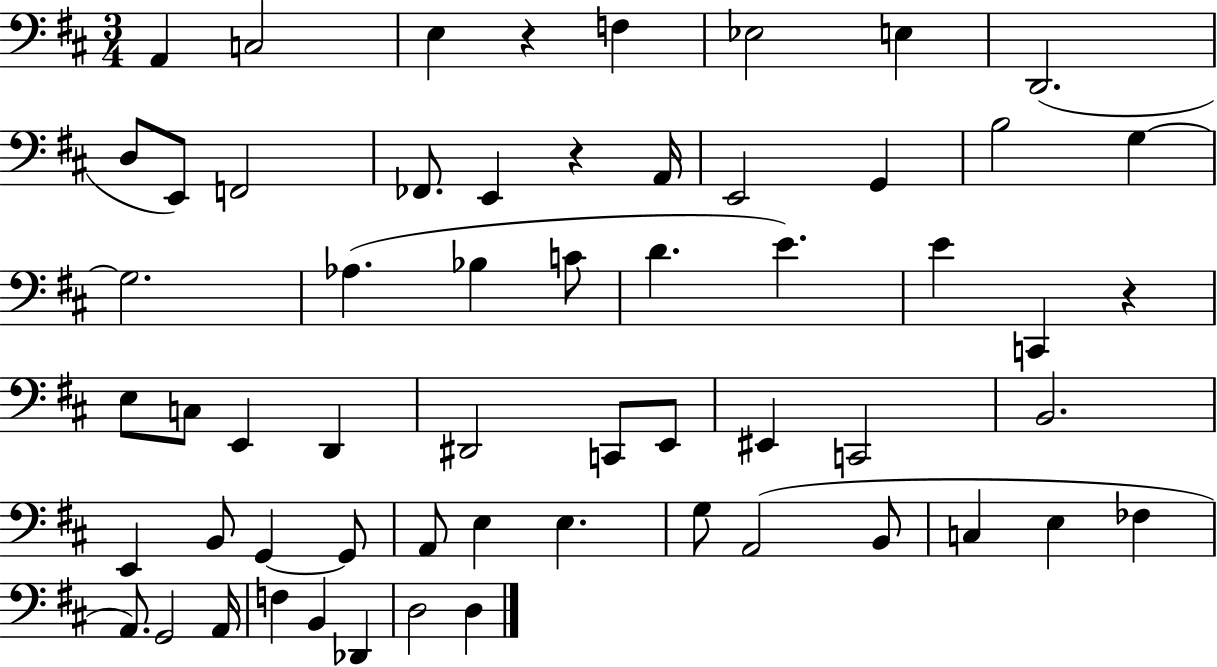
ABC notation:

X:1
T:
M:3/4
L:1/8
K:D clef=bass
A,,2 =C,4 | E,2 z2 =F,2 | _E,4 =E,2 | (D,,6 |
D, E,,) =F,,4 | _F,,3/2 E,,2 z2 A,,/2 | E,,4 G,,2 | B,4 G,2- |
G,6 | (_A,3 _B,2 =C | D3 E3) | E2 =C,,2 z2 |
E, =C, E,,2 D,,2 | ^D,,4 =C,, E,, | ^E,,2 =C,,4 | B,,6 |
E,,2 B,, G,,2- G,, | A,, E,2 E,3 | G, (A,,4 B,, | =C,2 E,2 _F,2 |
A,,3/2) G,,4 A,,/2 | =F,2 B,,2 _D,,2 | D,4 D,2 |]